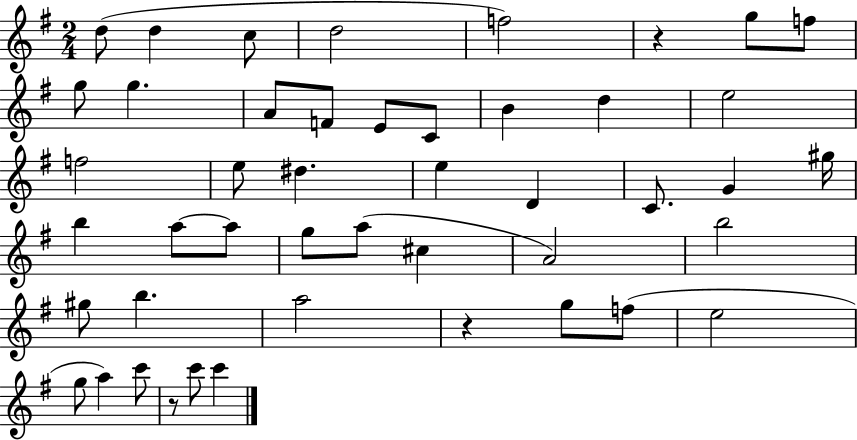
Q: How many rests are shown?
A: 3